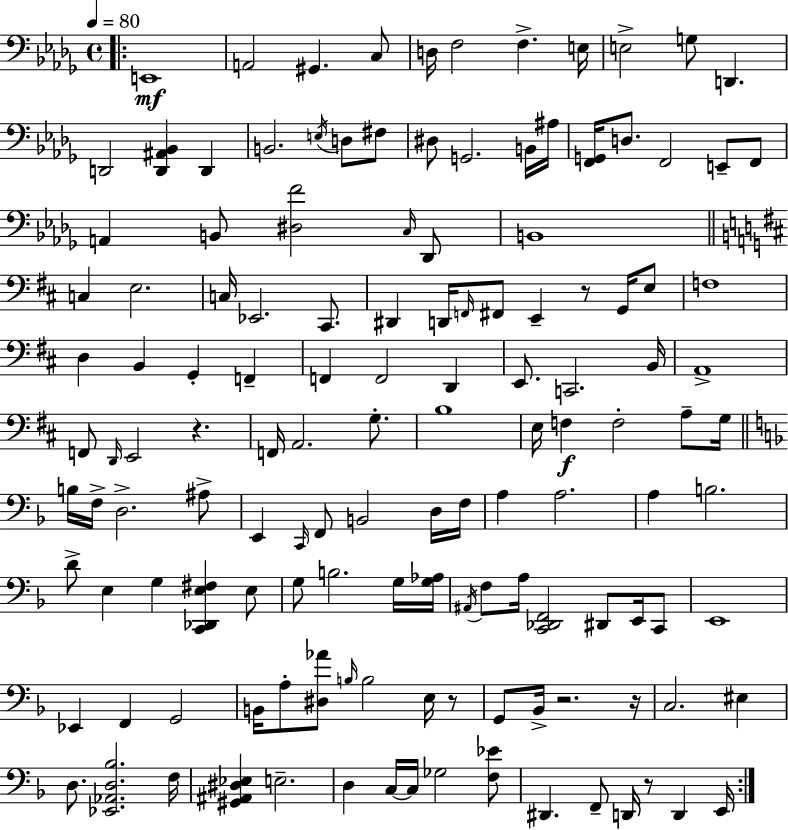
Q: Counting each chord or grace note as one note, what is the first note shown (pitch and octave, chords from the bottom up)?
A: E2